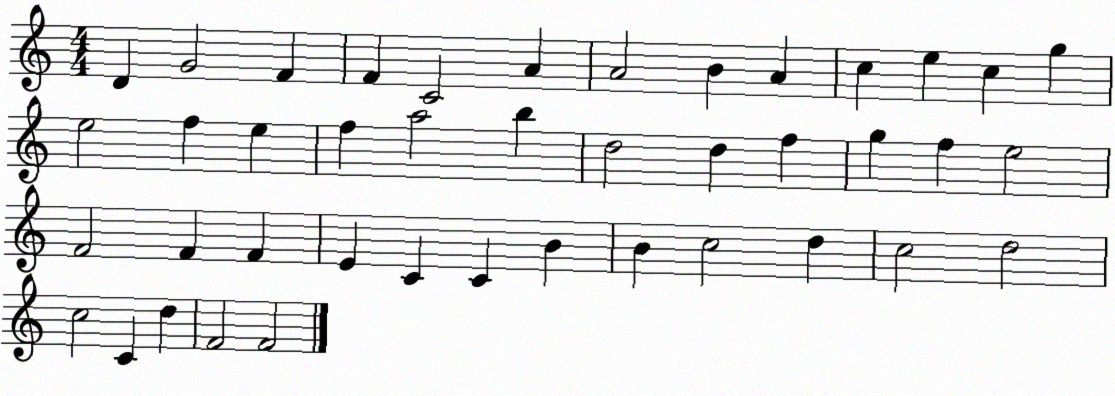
X:1
T:
M:4/4
L:1/8
K:C
D2 G4 F2 | F2 C4 A2 | A4 B2 A2 | c2 e2 c2 g2 |
e4 f2 e2 | f2 a4 b2 | d4 d2 f2 | g2 f2 e4 |
F4 F2 F2 | E2 C2 C2 B2 | B2 c4 d2 | c4 d4 |
c4 C2 d2 | F4 F4 |]